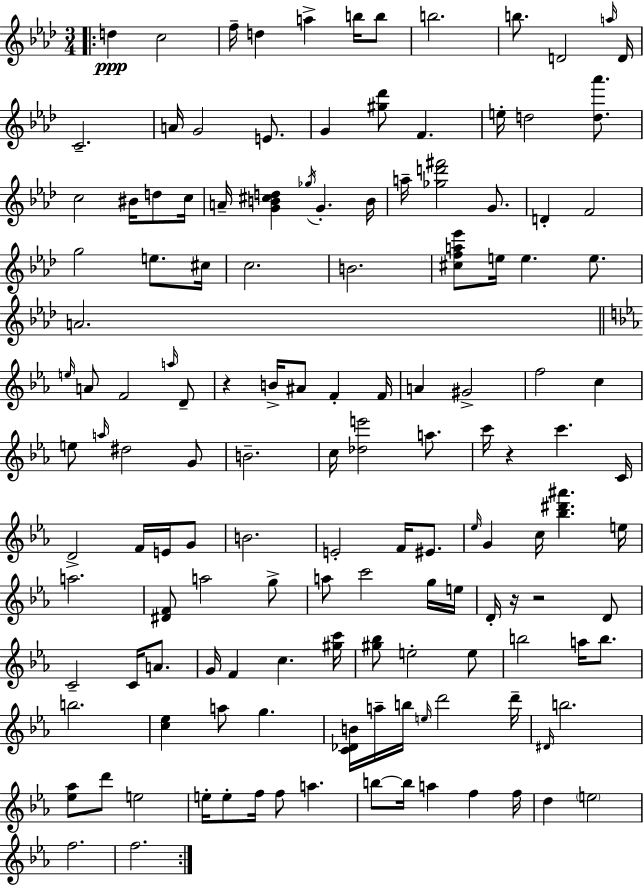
D5/q C5/h F5/s D5/q A5/q B5/s B5/e B5/h. B5/e. D4/h {A5/s} D4/s C4/h. A4/s G4/h E4/e. G4/q [G#5,Db6]/e F4/q. E5/s D5/h [D5,Ab6]/e. C5/h B#4/s D5/e C5/s A4/s [G4,B4,C#5,D5]/q {Gb5/s} G4/q. B4/s A5/s [Gb5,D6,F#6]/h G4/e. D4/q F4/h G5/h E5/e. C#5/s C5/h. B4/h. [C#5,F5,A5,Eb6]/e E5/s E5/q. E5/e. A4/h. {E5/s} A4/e F4/h {A5/s} D4/e R/q B4/s A#4/e F4/q F4/s A4/q G#4/h F5/h C5/q E5/e {A5/s} D#5/h G4/e B4/h. C5/s [Db5,E6]/h A5/e. C6/s R/q C6/q. C4/s D4/h F4/s E4/s G4/e B4/h. E4/h F4/s E#4/e. {Eb5/s} G4/q C5/s [Bb5,D#6,A#6]/q. E5/s A5/h. [D#4,F4]/e A5/h G5/e A5/e C6/h G5/s E5/s D4/s R/s R/h D4/e C4/h C4/s A4/e. G4/s F4/q C5/q. [G#5,C6]/s [G#5,Bb5]/e E5/h E5/e B5/h A5/s B5/e. B5/h. [C5,Eb5]/q A5/e G5/q. [C4,Db4,B4]/s A5/s B5/s {E5/s} D6/h D6/s {D#4/s} B5/h. [Eb5,Ab5]/e D6/e E5/h E5/s E5/e F5/s F5/e A5/q. B5/e B5/s A5/q F5/q F5/s D5/q E5/h F5/h. F5/h.